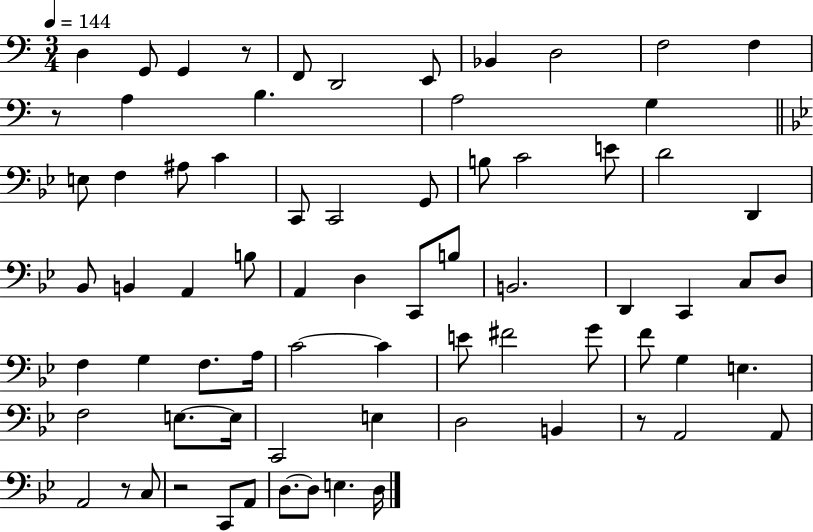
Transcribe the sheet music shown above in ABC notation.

X:1
T:
M:3/4
L:1/8
Q:1/4=144
K:C clef=bass
D,2 G,, G,,2 z | F,, D,,4 E,, | _B,,2 D,4 | F,4 F,2 |
z A,2 B,3 | A,4 G,2 ||
K:Gm clef=bass
=E, F,2 ^A, C2 | C,, C,,4 G,, | =B, C4 =E | D4 D,,2 |
B,, =B,,2 A,,2 =B, | A,,2 D,2 C,, =B, | =B,,6 | D,,2 C,,2 C, D, |
F,2 G,2 F,3/2 A,/2 | C4- C2 | =E ^F4 G | F G,2 =E,3 |
F,4 =E,3/2- =E,/2 | C,,4 =E,2 | D,4 =B,,2 | z A,,4 A,, |
A,,4 z C, | z4 C,, A,, | D,3/2- D, =E,3 D,/2 |]